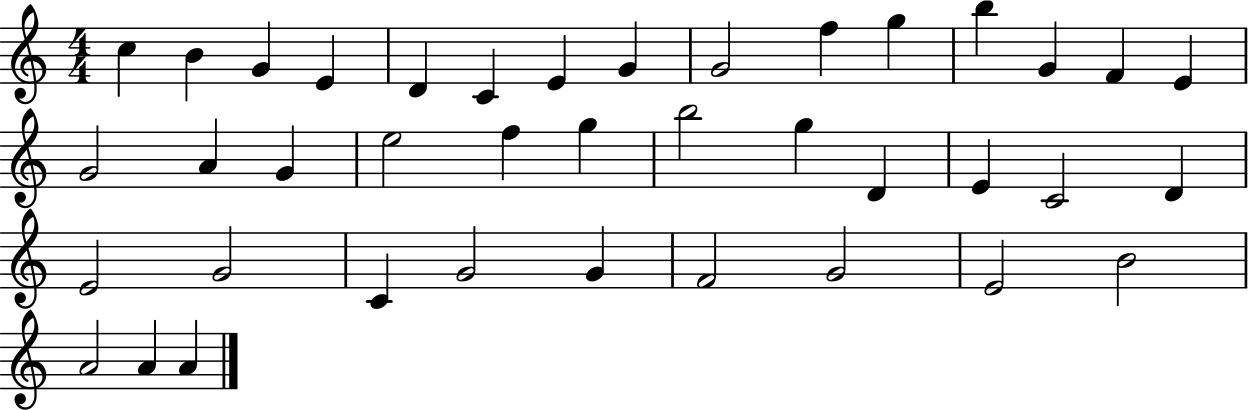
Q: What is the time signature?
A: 4/4